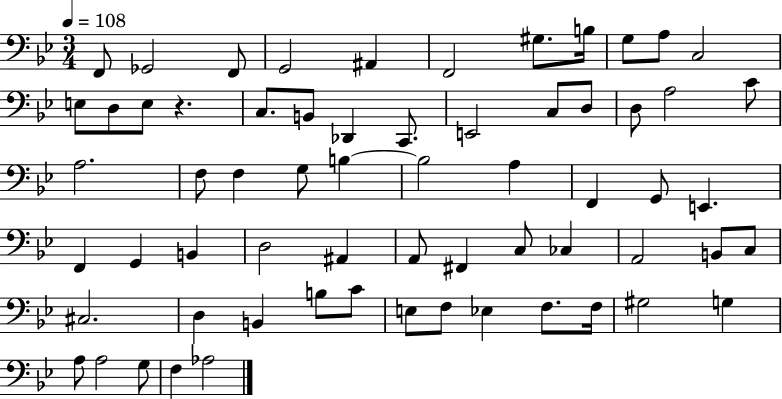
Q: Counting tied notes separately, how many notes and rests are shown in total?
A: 64